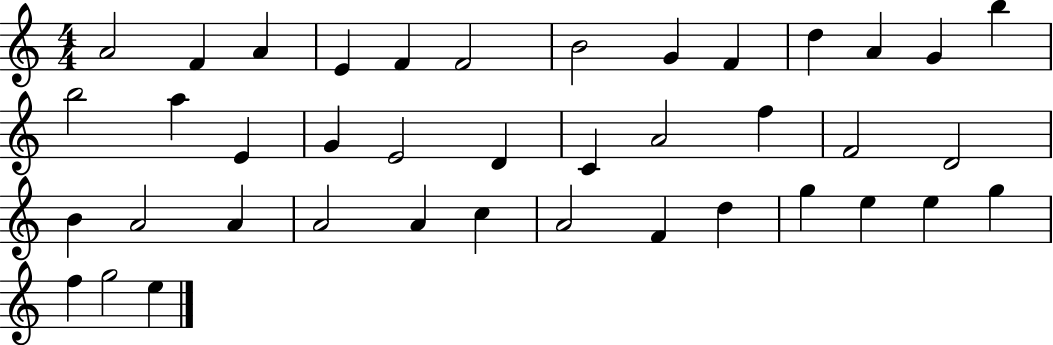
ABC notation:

X:1
T:
M:4/4
L:1/8
K:C
A4 F2 A2 | E2 F2 F4 | B4 G2 F2 | d2 A2 G2 b2 |
b4 a2 E2 | G2 E4 D2 | C2 A4 f2 | F4 D4 |
B2 A4 A2 | A4 A2 c2 | A4 F2 d2 | g2 e2 e2 g2 |
f2 g4 e2 |]